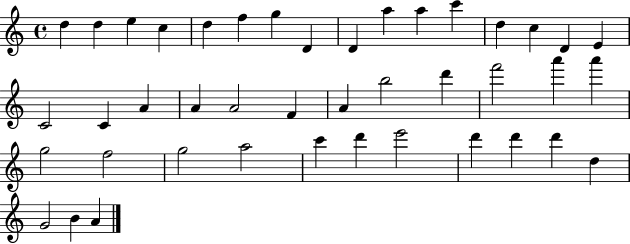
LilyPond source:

{
  \clef treble
  \time 4/4
  \defaultTimeSignature
  \key c \major
  d''4 d''4 e''4 c''4 | d''4 f''4 g''4 d'4 | d'4 a''4 a''4 c'''4 | d''4 c''4 d'4 e'4 | \break c'2 c'4 a'4 | a'4 a'2 f'4 | a'4 b''2 d'''4 | f'''2 a'''4 a'''4 | \break g''2 f''2 | g''2 a''2 | c'''4 d'''4 e'''2 | d'''4 d'''4 d'''4 d''4 | \break g'2 b'4 a'4 | \bar "|."
}